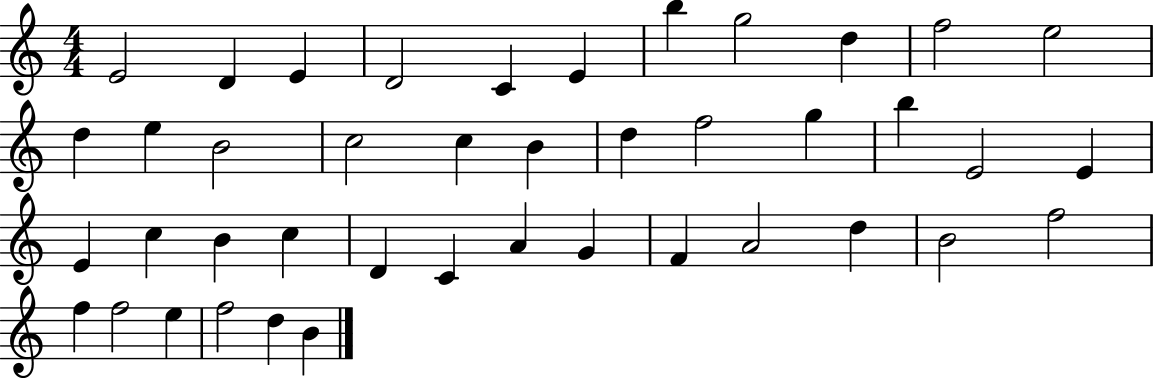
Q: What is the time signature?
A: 4/4